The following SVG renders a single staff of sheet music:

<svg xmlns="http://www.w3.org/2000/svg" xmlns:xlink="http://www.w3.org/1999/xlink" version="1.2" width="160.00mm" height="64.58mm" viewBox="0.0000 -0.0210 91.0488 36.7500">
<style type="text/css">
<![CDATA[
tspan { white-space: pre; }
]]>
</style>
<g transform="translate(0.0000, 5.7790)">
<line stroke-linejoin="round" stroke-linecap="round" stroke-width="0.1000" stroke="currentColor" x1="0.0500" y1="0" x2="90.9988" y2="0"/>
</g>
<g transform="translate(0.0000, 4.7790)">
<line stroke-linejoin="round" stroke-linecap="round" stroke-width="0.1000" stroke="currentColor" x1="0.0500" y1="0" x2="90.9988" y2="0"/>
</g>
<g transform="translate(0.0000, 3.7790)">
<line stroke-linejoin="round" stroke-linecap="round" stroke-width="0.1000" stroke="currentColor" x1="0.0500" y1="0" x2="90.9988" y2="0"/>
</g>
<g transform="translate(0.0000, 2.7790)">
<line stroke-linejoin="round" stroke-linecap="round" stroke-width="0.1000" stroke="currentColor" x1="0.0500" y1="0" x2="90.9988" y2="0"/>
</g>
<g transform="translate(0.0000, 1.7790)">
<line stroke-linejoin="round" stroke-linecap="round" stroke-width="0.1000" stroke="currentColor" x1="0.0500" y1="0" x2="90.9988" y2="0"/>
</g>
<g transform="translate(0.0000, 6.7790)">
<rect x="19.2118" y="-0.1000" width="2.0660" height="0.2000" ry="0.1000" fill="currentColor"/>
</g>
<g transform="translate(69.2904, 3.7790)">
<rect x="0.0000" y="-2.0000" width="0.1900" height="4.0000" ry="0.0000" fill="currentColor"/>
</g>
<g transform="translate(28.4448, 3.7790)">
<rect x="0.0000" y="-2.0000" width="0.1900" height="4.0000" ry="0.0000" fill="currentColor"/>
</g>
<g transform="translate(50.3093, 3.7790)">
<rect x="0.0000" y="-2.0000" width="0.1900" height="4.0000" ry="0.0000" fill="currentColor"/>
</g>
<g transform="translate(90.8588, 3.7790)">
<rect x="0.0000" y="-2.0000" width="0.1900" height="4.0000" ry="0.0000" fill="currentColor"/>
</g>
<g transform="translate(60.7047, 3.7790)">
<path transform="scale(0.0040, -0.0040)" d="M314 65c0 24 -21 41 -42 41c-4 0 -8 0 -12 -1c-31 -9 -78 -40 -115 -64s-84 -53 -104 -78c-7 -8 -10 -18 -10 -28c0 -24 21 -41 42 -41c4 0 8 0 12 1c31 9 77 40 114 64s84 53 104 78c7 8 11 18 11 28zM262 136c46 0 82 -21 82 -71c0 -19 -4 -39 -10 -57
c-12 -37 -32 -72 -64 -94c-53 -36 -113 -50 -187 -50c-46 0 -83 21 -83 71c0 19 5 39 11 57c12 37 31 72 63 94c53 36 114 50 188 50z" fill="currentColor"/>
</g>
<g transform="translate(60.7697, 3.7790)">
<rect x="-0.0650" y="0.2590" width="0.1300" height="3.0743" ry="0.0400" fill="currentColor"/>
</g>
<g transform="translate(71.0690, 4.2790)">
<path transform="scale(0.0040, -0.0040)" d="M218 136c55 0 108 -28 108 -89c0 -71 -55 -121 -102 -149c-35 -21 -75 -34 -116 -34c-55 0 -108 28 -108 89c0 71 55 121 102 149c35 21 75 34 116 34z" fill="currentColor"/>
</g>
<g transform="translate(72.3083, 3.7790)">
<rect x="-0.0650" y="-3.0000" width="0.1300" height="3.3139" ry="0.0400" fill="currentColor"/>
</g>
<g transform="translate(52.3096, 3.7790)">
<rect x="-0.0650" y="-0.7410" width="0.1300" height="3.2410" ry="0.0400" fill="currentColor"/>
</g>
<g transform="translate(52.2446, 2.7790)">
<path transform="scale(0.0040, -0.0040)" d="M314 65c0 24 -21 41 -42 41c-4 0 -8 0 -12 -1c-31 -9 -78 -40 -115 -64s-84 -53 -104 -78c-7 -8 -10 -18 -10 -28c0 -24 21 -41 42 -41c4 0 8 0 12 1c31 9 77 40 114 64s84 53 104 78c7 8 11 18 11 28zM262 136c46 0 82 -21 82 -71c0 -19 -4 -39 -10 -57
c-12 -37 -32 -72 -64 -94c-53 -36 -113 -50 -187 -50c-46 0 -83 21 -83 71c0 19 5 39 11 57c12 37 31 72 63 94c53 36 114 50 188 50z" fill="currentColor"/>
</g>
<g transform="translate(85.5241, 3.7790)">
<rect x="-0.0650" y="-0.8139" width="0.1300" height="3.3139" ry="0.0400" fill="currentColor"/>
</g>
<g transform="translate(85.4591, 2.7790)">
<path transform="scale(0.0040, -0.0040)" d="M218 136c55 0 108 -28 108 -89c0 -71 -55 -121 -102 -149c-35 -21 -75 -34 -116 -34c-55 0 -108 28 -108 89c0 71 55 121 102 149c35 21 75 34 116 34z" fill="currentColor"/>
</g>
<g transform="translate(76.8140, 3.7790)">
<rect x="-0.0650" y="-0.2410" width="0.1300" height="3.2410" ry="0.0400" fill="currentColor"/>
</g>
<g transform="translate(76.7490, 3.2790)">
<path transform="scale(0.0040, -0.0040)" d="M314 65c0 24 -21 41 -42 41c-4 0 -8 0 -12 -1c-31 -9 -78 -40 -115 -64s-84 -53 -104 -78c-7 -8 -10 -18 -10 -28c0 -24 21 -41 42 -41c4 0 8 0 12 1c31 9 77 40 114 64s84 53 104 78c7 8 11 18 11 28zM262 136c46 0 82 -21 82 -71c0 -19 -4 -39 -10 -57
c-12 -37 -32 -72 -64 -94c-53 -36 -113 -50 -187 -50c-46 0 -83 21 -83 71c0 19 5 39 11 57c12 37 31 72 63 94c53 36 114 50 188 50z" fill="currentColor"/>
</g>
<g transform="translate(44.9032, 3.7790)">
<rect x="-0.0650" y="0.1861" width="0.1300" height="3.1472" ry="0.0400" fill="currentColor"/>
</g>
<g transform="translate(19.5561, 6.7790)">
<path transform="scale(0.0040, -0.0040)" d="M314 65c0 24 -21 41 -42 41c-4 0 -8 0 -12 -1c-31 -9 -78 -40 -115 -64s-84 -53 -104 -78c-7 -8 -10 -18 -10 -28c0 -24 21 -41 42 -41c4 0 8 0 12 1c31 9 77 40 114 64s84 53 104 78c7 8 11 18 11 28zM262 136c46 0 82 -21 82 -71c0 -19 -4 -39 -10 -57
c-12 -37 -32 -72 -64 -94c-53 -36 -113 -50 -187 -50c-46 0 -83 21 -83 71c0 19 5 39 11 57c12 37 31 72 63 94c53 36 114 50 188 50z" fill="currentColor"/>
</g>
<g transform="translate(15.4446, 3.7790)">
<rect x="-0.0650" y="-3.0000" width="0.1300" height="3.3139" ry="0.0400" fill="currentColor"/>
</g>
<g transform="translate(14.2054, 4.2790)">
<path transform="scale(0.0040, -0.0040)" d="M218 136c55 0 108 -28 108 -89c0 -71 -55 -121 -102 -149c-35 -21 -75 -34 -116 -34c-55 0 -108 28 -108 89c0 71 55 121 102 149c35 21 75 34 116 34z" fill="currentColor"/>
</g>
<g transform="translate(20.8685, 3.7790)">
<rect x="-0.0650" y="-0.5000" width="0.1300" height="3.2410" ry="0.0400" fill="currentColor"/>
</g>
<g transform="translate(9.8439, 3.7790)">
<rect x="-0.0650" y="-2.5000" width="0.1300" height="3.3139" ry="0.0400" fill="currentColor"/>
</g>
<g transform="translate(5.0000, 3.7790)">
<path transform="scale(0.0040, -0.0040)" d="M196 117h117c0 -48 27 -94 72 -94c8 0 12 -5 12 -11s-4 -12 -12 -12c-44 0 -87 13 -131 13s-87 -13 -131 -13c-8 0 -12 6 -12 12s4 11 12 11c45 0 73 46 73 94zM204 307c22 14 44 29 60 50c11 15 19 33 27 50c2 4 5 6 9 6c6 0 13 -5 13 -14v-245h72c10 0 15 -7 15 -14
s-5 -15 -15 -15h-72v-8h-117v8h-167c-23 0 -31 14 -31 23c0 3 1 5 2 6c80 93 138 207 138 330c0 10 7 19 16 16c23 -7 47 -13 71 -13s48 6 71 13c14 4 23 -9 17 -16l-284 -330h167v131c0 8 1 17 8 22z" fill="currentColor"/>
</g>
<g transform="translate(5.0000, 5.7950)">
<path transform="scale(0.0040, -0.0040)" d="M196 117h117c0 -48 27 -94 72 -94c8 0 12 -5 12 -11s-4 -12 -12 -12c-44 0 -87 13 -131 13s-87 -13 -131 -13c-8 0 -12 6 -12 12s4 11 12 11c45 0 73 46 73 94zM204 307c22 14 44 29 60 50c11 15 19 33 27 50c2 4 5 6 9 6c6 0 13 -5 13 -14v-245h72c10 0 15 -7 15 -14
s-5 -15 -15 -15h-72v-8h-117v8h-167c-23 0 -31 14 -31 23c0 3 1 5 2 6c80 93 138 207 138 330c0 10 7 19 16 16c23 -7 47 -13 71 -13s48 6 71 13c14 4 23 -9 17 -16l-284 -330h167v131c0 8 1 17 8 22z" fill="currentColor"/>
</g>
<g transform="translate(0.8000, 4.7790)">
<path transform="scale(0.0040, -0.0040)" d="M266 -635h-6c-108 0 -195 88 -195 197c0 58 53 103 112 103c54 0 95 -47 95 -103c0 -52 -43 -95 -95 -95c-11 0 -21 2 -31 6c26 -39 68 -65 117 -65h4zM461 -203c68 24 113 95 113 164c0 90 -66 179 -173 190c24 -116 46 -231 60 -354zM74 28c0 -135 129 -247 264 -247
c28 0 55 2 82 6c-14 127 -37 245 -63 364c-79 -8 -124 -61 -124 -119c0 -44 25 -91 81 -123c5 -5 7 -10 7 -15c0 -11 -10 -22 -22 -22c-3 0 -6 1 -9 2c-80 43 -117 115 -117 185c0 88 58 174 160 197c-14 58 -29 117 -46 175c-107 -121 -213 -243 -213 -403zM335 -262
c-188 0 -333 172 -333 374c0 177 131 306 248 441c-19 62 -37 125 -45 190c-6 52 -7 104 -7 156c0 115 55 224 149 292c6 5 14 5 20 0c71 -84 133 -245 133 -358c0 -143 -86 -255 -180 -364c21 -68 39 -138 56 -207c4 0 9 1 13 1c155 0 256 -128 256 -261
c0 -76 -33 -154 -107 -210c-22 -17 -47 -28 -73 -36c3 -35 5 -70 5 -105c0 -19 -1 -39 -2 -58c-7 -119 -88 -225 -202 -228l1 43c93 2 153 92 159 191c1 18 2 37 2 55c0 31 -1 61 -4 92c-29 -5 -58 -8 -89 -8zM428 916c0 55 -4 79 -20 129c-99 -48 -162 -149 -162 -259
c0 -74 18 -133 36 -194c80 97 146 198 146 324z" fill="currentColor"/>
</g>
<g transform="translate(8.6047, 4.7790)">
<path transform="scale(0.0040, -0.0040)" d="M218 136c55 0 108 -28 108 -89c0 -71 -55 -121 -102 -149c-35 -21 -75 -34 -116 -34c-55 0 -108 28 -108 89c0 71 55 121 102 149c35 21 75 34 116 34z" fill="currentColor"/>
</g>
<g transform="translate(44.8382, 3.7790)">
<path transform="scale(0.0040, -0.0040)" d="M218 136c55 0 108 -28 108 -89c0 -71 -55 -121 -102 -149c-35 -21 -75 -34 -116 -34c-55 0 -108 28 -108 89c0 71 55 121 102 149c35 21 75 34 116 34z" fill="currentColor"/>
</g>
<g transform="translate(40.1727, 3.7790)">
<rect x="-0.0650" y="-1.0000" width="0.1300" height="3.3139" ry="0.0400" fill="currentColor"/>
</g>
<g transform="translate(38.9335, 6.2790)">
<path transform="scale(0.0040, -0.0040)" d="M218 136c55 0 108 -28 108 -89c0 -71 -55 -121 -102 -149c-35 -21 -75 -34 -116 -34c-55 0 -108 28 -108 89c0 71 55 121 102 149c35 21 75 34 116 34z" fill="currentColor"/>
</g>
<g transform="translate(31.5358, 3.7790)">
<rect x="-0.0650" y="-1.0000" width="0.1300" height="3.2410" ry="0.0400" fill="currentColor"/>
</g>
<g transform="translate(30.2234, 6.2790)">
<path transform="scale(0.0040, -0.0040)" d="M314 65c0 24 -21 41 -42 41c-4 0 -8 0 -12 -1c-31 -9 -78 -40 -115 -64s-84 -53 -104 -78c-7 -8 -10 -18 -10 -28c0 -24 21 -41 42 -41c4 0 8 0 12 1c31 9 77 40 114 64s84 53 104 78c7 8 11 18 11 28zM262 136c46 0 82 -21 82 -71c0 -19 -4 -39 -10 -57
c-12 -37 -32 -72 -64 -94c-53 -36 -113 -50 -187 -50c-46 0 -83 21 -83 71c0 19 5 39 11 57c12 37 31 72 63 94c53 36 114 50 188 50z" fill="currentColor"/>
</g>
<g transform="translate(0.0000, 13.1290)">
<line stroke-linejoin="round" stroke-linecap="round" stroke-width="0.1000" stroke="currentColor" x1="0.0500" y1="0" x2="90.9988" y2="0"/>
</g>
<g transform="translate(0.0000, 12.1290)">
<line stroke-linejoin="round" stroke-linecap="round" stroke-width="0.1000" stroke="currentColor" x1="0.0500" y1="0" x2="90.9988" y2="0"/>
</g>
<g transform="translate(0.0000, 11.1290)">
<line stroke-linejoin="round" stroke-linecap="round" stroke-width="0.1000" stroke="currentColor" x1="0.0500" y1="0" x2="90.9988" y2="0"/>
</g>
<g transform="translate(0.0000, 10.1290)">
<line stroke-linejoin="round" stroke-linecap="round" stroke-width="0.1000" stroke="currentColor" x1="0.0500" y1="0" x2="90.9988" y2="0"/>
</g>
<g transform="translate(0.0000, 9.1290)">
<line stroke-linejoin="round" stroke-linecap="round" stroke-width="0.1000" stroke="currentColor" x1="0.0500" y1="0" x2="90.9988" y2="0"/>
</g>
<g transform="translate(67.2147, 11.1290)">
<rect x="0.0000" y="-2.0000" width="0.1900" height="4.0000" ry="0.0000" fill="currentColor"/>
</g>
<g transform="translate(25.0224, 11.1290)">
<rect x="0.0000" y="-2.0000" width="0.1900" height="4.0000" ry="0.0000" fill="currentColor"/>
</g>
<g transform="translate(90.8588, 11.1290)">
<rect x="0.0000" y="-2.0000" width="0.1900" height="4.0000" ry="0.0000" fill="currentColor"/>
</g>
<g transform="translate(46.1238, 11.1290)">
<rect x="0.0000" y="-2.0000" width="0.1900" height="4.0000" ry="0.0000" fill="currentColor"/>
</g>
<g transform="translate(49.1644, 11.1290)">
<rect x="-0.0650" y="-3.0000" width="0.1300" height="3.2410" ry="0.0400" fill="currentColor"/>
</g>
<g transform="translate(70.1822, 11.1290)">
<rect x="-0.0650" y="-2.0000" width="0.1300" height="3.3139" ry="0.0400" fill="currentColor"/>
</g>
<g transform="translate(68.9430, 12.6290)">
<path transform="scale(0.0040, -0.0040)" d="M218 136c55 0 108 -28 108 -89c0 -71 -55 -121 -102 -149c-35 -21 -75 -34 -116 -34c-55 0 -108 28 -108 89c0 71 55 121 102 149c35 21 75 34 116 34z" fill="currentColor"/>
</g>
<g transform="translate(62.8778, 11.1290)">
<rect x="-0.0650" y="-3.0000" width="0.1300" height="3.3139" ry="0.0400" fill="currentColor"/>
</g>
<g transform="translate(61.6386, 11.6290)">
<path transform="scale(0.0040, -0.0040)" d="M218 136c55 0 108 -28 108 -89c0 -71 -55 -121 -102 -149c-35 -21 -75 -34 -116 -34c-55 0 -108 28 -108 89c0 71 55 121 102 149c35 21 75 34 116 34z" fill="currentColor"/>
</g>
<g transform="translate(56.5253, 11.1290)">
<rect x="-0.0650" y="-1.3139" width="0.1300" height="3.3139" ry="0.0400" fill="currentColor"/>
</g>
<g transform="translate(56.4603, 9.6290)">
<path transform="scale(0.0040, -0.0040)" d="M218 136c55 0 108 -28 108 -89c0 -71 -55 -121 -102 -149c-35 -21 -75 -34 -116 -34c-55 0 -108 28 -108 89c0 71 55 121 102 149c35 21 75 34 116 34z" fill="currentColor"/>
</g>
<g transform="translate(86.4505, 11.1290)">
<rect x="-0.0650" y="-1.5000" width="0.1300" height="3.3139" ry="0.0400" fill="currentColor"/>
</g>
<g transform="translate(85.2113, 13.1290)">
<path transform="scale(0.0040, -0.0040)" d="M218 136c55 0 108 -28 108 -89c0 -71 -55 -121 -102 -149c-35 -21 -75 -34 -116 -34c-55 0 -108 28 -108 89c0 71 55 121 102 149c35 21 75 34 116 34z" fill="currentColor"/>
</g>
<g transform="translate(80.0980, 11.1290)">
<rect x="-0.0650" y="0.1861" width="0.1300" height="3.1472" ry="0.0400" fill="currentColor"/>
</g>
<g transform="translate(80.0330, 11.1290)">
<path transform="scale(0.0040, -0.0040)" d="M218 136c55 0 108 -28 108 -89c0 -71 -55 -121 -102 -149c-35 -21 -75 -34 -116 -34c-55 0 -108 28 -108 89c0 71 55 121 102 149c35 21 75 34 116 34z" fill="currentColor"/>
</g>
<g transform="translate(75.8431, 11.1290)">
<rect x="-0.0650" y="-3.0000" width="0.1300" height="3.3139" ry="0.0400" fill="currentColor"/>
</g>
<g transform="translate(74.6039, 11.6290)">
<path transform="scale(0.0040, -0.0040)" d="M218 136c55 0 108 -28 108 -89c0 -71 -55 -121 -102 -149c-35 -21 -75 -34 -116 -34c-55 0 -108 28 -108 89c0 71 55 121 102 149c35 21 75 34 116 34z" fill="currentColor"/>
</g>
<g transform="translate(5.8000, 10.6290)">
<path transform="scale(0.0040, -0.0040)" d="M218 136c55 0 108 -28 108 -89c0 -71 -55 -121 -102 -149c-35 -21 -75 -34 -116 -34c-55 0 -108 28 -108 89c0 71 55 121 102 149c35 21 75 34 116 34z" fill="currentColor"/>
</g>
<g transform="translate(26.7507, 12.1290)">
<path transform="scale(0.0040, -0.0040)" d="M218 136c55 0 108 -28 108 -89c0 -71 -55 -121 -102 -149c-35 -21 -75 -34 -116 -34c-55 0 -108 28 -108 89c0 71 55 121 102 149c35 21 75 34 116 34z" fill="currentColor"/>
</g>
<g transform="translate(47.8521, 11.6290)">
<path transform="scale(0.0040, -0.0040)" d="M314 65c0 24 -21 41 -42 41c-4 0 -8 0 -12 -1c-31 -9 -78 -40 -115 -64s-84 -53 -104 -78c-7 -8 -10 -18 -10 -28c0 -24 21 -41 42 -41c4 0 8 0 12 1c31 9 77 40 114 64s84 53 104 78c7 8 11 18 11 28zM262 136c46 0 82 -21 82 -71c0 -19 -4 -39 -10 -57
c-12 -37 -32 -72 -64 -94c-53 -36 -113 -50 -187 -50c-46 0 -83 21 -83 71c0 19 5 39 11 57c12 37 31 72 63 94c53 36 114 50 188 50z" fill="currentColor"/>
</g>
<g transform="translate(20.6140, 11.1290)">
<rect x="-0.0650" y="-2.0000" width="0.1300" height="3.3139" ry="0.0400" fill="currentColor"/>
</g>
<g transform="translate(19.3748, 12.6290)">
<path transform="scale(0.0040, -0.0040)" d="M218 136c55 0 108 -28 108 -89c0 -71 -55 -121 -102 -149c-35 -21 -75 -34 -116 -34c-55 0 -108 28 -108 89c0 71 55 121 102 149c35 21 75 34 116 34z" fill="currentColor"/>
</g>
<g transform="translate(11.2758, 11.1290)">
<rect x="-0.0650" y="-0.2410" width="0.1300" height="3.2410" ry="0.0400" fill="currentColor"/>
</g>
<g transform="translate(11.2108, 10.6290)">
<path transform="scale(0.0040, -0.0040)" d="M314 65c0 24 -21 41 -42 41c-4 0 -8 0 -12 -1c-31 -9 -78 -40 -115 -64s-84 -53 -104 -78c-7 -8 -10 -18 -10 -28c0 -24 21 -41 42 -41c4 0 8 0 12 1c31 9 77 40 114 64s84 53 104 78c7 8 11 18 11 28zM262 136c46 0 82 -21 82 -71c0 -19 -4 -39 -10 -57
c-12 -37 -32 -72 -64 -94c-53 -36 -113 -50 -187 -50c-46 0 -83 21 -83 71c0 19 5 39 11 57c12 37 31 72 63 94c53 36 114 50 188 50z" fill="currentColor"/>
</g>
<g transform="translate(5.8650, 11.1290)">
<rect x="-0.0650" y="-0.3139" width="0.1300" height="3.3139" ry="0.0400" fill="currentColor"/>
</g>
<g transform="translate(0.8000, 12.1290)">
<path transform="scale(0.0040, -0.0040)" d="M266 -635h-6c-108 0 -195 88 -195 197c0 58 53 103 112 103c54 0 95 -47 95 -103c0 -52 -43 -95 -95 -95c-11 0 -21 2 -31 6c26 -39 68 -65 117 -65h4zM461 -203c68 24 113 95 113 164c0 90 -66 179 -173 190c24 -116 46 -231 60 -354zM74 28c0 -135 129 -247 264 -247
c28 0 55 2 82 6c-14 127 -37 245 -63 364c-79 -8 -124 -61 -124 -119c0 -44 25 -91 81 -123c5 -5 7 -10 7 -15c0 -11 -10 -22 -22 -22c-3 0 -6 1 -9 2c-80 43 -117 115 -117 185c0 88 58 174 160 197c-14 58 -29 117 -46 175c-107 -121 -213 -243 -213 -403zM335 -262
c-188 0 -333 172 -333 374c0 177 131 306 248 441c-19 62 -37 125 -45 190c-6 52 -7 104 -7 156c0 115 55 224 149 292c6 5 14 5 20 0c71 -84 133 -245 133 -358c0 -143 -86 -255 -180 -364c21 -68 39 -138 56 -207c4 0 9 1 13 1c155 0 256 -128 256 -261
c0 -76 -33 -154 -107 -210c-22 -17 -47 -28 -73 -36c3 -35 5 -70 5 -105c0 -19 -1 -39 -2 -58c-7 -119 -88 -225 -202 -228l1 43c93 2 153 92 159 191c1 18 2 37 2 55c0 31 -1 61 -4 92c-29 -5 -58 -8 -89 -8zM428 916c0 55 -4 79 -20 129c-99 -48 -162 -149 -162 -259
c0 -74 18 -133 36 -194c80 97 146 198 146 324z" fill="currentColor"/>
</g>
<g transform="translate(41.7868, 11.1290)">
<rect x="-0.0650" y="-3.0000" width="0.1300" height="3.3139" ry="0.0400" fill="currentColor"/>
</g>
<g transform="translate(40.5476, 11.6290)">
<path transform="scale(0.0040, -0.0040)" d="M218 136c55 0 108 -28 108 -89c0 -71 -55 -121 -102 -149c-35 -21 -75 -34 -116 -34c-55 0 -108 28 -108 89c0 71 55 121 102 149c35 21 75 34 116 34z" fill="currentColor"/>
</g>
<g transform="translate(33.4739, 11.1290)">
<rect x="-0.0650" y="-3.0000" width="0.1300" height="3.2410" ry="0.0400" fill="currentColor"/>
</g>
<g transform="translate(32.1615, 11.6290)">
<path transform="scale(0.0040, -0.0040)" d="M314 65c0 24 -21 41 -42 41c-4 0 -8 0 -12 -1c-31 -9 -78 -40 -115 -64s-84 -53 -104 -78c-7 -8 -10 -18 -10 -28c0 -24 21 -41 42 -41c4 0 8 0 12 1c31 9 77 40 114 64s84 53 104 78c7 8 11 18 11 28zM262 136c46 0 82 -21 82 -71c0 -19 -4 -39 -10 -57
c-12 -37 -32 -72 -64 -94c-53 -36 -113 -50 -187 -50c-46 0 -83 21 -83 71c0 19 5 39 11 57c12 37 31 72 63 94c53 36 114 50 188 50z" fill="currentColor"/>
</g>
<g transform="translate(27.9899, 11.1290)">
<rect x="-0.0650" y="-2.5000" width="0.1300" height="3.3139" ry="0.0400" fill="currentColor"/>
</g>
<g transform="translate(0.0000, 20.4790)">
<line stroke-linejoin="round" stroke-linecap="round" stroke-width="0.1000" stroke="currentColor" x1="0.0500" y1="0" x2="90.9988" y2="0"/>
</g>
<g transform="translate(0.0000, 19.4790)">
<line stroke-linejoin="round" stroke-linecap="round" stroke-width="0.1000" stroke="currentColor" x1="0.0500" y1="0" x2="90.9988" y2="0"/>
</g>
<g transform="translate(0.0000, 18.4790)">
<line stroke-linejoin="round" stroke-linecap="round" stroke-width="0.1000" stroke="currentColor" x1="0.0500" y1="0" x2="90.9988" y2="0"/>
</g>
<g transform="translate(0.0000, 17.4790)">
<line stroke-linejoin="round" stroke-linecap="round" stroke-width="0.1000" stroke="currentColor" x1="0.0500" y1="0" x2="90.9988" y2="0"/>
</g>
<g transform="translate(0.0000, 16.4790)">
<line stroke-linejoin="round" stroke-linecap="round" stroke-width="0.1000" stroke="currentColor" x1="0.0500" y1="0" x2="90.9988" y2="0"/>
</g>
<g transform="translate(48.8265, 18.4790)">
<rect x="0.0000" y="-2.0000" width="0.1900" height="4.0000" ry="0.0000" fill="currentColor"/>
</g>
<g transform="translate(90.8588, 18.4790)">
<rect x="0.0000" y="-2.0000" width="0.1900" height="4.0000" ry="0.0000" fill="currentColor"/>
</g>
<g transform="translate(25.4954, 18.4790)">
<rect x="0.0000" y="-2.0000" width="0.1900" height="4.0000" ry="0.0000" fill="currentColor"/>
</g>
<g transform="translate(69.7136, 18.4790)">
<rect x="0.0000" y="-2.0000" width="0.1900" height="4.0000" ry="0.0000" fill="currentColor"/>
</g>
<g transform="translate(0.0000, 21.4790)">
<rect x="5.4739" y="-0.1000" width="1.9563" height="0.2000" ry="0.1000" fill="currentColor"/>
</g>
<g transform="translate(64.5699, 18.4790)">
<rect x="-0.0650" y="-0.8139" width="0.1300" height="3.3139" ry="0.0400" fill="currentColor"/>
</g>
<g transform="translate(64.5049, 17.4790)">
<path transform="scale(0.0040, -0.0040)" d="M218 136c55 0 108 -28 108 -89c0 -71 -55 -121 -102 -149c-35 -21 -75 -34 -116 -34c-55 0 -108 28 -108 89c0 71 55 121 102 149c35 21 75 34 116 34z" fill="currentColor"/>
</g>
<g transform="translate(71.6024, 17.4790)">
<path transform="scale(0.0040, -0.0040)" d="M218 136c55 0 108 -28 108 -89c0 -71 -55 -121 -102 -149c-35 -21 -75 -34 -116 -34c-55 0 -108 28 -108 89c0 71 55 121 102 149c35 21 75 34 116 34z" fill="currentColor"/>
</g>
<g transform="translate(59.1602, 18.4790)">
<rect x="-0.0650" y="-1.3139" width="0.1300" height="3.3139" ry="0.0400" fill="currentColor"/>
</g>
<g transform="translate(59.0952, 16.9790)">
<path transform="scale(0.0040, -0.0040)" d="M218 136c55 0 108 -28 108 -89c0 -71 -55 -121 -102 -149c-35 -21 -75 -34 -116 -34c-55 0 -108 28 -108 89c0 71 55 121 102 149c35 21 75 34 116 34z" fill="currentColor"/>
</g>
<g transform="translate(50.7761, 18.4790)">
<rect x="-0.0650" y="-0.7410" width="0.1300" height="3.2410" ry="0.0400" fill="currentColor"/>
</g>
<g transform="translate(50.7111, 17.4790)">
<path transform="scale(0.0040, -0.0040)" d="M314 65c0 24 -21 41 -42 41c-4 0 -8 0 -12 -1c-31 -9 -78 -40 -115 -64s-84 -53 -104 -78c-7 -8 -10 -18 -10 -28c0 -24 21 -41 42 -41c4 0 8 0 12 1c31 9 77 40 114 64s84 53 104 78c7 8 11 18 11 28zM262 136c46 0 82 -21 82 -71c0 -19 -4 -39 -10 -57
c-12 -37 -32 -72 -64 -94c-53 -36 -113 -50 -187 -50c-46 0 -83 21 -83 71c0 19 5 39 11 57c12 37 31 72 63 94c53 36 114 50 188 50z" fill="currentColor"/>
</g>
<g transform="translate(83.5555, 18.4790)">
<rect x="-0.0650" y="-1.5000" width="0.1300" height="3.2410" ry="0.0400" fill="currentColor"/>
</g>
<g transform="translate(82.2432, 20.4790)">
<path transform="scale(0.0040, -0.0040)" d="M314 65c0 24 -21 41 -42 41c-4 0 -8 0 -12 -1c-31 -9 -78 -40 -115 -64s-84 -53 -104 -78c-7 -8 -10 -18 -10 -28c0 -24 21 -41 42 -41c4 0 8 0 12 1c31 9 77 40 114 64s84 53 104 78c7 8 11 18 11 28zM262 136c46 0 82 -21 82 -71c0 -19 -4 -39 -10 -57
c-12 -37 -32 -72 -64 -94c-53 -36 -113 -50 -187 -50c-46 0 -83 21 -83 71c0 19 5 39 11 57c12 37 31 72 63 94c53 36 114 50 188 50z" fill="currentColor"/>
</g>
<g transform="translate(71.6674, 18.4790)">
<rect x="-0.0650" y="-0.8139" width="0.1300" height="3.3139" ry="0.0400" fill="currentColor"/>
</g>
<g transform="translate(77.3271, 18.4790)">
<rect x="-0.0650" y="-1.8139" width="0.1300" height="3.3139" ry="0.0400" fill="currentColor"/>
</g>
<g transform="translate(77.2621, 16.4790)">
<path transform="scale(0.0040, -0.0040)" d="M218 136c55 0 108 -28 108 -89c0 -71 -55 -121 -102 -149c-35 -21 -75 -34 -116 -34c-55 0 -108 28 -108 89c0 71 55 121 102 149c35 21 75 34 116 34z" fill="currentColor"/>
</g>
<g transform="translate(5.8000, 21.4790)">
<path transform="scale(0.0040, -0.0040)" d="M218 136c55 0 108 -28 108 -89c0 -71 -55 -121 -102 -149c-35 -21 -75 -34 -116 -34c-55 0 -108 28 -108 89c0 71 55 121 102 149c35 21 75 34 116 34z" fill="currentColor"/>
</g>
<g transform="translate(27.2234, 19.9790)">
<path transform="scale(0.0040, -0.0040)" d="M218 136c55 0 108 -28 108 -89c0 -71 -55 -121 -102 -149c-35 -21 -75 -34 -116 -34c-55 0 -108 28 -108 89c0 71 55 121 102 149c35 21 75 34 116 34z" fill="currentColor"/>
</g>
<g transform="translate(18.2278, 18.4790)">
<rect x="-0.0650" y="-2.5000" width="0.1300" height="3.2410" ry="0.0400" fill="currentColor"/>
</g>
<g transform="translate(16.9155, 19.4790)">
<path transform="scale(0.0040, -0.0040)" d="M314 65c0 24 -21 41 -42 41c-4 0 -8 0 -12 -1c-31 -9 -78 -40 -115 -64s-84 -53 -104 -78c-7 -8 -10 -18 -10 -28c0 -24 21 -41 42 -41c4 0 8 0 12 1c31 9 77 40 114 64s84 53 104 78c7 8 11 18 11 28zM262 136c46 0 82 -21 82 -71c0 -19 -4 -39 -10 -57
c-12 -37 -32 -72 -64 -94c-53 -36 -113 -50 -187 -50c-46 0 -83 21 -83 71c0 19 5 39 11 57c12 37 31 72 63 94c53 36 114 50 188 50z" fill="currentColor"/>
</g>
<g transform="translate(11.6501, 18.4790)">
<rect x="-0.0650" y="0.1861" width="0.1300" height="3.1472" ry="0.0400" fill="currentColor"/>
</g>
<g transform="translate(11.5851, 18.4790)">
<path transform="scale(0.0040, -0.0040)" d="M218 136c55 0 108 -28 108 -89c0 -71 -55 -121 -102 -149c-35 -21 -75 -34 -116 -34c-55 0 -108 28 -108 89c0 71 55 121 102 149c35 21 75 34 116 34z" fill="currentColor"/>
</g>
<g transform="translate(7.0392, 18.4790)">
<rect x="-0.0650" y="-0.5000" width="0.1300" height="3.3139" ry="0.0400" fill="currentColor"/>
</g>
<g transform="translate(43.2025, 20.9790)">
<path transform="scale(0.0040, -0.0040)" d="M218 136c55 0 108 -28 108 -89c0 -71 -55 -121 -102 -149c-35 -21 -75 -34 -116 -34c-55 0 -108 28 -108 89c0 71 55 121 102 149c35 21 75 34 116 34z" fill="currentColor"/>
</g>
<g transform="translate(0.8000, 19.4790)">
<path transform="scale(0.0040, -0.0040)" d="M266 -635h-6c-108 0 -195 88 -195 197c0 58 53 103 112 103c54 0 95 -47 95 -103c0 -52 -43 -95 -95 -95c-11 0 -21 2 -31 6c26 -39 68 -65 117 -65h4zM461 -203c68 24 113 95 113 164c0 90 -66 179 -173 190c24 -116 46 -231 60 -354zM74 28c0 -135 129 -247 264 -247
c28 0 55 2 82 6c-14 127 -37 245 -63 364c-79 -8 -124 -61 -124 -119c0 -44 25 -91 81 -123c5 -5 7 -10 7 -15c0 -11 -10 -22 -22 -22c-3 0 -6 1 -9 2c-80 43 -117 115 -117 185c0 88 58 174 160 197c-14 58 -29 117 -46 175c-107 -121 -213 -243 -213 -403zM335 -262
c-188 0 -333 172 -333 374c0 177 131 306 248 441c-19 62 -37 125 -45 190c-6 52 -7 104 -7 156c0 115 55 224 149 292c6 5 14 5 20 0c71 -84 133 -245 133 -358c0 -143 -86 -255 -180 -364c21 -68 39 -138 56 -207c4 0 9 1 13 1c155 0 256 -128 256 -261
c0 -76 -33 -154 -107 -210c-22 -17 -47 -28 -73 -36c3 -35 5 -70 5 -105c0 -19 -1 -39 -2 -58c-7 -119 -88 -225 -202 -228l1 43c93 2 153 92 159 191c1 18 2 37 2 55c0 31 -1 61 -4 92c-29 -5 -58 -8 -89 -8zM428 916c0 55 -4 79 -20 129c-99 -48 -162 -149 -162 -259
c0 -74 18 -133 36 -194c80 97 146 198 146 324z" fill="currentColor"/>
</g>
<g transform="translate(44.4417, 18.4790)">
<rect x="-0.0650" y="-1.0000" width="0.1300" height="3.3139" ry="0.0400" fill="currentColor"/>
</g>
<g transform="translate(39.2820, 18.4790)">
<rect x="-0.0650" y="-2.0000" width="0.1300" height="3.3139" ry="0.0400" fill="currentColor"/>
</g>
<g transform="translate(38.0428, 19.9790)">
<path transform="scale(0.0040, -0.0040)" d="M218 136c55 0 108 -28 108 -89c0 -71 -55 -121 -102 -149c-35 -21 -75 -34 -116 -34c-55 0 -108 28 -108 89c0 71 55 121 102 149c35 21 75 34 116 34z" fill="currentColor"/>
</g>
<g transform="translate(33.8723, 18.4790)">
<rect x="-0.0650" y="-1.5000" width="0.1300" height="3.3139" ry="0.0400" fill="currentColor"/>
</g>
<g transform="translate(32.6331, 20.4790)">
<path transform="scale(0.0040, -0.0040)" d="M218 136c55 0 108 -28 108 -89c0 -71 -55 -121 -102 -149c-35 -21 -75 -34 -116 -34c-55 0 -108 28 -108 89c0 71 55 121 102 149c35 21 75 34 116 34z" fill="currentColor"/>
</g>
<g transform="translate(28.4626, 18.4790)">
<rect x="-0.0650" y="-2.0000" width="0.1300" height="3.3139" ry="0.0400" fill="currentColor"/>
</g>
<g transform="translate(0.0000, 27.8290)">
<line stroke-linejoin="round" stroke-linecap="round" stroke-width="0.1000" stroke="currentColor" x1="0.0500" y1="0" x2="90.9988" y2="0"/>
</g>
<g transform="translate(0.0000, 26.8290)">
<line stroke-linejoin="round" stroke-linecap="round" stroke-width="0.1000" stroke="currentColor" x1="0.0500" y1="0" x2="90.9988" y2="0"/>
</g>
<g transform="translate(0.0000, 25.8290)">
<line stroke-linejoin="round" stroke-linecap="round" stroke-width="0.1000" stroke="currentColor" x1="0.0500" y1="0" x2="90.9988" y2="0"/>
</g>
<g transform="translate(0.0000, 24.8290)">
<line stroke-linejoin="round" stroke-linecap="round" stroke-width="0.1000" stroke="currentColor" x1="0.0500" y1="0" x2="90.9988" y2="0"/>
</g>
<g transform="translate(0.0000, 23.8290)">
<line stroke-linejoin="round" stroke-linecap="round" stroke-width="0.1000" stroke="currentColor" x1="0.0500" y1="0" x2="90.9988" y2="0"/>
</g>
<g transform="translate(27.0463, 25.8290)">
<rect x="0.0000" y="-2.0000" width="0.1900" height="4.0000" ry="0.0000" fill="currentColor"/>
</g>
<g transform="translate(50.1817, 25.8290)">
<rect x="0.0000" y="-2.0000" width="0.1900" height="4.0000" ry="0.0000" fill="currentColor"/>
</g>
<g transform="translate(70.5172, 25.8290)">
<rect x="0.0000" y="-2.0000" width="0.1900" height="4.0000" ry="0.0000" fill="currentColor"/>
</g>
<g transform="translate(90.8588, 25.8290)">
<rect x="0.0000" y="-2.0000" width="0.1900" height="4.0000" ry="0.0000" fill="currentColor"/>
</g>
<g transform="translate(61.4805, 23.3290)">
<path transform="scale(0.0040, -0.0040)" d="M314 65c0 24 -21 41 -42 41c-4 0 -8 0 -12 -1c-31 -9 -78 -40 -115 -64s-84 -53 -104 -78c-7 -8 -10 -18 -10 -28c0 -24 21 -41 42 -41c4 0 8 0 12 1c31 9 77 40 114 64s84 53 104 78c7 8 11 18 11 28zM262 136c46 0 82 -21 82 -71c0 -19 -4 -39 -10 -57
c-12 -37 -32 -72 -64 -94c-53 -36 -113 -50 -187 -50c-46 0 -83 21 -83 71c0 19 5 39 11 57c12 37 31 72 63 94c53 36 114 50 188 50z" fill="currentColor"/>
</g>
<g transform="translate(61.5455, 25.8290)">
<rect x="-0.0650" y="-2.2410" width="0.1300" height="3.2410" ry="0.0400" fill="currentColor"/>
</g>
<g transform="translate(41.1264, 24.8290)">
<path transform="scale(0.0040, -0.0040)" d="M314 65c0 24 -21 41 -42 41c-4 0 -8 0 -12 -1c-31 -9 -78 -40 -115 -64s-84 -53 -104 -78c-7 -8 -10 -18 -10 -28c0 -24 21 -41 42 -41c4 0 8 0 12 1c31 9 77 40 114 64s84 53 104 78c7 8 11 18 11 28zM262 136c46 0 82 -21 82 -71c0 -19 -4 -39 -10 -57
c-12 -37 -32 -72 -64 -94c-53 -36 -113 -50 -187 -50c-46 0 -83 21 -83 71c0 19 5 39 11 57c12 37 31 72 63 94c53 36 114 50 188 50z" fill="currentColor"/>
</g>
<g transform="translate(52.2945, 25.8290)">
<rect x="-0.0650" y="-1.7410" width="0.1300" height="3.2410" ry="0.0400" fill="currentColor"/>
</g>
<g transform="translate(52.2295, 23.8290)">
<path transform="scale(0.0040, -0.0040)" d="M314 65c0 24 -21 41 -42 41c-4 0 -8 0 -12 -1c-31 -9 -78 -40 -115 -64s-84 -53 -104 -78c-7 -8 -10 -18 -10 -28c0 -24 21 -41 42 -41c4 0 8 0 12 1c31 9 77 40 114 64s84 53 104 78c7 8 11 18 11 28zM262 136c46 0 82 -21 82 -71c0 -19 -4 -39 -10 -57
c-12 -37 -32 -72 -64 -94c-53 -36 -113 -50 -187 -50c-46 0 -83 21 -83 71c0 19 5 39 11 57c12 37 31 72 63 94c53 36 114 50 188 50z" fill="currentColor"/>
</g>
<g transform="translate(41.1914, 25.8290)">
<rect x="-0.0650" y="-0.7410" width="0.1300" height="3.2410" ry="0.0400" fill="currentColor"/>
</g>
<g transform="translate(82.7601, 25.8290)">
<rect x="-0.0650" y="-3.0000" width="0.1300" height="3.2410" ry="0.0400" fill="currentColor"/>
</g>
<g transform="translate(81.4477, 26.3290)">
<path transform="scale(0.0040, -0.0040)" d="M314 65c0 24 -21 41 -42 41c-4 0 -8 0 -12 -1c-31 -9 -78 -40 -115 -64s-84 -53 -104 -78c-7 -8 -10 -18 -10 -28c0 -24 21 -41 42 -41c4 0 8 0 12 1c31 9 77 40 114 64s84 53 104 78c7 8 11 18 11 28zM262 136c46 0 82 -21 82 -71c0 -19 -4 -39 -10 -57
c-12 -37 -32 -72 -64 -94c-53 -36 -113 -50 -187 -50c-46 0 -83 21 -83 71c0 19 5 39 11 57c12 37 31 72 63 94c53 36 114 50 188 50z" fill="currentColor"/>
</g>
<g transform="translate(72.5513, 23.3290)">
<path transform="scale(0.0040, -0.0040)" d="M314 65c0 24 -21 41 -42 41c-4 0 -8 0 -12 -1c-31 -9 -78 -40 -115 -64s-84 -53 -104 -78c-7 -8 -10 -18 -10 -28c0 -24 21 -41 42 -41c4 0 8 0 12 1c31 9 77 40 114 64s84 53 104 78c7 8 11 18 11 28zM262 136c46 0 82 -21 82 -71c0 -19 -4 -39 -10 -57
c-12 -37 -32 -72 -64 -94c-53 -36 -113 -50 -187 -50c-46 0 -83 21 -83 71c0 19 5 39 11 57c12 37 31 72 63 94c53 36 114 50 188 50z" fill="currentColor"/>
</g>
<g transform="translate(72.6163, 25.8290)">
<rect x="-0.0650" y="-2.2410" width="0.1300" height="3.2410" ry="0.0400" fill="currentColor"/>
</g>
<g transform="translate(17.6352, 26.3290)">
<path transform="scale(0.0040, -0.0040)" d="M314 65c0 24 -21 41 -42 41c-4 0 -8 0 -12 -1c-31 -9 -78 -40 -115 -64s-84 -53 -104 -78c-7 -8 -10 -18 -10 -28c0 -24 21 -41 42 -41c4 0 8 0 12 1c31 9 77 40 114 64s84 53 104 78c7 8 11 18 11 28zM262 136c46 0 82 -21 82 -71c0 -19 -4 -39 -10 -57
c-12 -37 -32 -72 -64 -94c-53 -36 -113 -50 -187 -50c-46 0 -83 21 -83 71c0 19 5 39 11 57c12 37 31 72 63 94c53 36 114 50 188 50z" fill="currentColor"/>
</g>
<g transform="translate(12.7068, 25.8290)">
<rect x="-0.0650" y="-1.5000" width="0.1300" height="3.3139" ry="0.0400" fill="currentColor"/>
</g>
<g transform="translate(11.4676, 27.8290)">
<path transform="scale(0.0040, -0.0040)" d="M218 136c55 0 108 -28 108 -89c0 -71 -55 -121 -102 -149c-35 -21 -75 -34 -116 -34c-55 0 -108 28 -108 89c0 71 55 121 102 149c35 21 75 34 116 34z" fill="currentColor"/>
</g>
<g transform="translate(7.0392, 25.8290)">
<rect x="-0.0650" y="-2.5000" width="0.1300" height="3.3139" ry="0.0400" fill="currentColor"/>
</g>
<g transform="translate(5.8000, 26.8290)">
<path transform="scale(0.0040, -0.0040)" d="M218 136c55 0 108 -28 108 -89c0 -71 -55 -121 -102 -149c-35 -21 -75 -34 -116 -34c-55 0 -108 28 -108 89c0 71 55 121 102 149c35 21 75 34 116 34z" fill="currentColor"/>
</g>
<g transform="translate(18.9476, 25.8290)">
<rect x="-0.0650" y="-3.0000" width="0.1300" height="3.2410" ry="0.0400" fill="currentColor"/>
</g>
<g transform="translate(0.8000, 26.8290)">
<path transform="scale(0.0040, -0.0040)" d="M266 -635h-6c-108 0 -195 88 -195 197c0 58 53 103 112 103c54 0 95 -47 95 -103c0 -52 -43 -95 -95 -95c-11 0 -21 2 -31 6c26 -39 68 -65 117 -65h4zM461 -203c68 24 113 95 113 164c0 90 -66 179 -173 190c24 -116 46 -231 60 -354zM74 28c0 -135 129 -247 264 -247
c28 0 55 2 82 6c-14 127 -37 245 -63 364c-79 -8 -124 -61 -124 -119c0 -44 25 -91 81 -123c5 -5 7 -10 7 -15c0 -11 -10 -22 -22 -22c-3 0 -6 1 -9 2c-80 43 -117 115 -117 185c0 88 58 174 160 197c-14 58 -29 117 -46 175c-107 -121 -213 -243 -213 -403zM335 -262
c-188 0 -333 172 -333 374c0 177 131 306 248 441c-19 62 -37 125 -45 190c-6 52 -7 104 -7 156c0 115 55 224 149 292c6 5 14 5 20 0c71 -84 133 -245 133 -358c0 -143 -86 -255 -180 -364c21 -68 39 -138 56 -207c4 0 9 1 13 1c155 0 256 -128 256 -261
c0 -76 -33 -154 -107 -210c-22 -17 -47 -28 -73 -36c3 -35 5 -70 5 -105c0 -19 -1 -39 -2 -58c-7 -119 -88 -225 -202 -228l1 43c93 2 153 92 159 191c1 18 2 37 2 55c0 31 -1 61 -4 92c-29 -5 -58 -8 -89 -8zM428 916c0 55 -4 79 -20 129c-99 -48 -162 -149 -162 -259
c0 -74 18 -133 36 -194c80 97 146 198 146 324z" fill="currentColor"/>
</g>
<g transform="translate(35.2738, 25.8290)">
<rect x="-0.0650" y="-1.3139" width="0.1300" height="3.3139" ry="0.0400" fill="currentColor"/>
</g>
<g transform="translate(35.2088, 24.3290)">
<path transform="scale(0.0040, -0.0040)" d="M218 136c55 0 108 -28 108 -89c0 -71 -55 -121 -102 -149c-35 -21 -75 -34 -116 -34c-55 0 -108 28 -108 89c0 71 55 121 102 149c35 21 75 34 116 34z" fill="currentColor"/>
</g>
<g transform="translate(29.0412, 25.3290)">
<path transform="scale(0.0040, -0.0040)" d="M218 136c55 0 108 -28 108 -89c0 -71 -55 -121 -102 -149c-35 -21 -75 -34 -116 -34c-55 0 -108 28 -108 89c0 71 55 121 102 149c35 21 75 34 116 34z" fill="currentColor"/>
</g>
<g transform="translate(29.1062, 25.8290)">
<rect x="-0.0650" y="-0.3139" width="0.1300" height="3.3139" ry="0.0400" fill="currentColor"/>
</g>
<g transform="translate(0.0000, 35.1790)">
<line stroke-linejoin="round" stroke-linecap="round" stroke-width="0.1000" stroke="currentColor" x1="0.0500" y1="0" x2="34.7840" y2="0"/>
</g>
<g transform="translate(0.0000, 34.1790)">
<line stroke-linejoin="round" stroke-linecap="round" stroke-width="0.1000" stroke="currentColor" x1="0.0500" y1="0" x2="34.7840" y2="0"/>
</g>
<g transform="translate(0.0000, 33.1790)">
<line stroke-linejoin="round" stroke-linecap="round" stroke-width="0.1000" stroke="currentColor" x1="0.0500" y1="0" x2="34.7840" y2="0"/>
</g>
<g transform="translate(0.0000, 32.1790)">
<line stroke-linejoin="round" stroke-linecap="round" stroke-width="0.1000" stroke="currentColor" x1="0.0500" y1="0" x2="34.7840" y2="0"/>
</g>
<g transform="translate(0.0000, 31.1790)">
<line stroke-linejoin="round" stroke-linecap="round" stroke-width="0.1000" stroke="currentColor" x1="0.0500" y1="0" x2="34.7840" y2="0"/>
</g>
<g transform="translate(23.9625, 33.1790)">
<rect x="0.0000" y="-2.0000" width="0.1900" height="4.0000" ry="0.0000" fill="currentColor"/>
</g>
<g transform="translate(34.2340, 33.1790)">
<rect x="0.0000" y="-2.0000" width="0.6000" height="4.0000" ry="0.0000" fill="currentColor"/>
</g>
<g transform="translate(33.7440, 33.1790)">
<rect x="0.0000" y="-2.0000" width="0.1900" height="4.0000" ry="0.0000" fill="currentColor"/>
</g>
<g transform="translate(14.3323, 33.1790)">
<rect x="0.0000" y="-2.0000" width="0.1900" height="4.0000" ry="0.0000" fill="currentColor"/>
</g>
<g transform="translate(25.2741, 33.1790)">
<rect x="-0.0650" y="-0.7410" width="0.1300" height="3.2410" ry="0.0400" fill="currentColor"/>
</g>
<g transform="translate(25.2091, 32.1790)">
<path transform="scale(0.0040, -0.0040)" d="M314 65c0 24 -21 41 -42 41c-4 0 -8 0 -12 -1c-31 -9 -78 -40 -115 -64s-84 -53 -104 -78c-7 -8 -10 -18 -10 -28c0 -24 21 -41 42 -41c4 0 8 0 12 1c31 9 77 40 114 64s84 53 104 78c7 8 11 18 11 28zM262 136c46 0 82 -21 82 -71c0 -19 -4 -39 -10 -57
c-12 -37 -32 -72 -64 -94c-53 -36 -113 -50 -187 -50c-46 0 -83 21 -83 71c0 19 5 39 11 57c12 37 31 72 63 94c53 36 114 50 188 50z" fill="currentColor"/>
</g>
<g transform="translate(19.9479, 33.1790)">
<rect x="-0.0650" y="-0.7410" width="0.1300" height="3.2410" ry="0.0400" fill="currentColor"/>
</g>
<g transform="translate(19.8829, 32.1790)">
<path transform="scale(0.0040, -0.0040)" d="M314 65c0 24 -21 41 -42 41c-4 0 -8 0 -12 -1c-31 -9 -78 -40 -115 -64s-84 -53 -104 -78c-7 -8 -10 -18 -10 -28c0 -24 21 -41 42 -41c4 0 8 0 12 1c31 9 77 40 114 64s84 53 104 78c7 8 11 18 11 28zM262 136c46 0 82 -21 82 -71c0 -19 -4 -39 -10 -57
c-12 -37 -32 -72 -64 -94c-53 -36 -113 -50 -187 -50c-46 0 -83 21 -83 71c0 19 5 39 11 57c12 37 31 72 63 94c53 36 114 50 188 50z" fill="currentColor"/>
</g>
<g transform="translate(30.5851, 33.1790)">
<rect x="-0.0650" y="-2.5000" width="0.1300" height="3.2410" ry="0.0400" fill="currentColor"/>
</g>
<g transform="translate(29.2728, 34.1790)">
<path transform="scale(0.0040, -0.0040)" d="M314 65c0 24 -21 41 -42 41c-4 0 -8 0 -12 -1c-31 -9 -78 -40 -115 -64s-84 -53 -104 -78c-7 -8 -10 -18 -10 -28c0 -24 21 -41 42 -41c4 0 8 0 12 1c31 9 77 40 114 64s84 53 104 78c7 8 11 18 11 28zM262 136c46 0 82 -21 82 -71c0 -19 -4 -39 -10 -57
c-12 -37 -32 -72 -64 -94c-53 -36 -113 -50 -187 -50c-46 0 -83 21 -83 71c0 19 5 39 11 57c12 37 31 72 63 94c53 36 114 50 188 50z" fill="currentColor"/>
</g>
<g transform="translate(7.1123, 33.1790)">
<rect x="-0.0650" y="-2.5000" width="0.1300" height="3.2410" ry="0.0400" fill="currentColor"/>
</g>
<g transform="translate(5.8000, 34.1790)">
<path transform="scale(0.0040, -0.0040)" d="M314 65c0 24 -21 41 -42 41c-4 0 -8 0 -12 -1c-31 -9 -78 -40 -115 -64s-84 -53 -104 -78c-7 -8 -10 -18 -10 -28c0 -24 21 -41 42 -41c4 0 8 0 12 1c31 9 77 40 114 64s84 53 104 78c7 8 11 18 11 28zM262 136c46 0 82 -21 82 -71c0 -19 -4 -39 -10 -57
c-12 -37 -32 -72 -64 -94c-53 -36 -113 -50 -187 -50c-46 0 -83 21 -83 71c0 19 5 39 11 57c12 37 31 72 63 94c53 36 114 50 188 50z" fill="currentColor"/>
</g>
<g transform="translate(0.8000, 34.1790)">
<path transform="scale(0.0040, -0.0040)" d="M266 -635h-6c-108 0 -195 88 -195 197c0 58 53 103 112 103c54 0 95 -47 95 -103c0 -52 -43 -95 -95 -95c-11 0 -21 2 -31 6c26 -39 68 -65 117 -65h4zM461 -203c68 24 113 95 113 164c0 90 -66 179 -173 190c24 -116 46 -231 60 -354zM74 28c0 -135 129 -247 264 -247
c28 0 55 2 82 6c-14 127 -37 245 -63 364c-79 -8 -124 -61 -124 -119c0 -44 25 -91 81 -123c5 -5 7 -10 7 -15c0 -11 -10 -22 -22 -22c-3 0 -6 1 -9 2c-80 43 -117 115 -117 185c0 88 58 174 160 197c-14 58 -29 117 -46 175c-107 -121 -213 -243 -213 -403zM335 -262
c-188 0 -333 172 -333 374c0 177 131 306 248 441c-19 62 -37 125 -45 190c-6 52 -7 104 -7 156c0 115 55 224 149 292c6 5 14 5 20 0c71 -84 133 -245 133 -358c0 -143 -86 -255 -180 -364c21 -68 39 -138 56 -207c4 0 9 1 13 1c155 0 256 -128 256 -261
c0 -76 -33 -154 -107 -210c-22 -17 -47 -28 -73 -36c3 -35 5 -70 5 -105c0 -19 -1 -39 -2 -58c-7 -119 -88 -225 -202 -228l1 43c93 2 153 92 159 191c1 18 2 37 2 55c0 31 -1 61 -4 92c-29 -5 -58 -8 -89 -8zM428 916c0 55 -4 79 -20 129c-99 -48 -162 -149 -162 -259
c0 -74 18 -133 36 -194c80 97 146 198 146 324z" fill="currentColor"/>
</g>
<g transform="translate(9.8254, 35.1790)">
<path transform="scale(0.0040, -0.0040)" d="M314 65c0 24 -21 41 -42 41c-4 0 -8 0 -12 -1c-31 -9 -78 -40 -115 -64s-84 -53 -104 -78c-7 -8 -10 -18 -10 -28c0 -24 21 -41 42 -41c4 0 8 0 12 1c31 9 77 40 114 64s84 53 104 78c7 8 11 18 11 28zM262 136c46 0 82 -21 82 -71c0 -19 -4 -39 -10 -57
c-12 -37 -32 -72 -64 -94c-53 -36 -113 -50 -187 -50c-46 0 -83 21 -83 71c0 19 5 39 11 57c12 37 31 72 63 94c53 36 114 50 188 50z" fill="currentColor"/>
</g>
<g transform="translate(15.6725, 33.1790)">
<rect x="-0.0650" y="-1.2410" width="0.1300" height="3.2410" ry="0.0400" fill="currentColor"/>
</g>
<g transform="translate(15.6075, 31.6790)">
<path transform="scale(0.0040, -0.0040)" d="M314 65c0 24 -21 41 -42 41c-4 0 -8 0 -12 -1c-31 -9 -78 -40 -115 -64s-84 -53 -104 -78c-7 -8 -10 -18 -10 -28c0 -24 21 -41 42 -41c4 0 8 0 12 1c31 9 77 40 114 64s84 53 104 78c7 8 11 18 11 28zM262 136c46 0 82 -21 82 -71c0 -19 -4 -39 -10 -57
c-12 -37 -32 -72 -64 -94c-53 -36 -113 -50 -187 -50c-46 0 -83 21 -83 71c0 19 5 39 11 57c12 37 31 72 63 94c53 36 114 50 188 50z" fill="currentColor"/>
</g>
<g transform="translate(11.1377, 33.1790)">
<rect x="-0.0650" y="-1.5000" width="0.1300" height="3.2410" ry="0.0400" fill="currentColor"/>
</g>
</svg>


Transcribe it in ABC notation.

X:1
T:
M:4/4
L:1/8
K:C
G2 A2 C4 | D4 D2 B2 | d4 B4 | A2 c4 d2 |
c2 c4 F2 | G2 A4 A2 | A4 e2 A2 | F2 A2 B2 E2 |
C2 B2 G4 | F2 E2 F2 D2 | d4 e2 d2 | d2 f2 E4 |
G2 E2 A4 | c2 e2 d4 | f4 g4 | g4 A4 |
G4 E4 | e4 d4 | d4 G4 |]